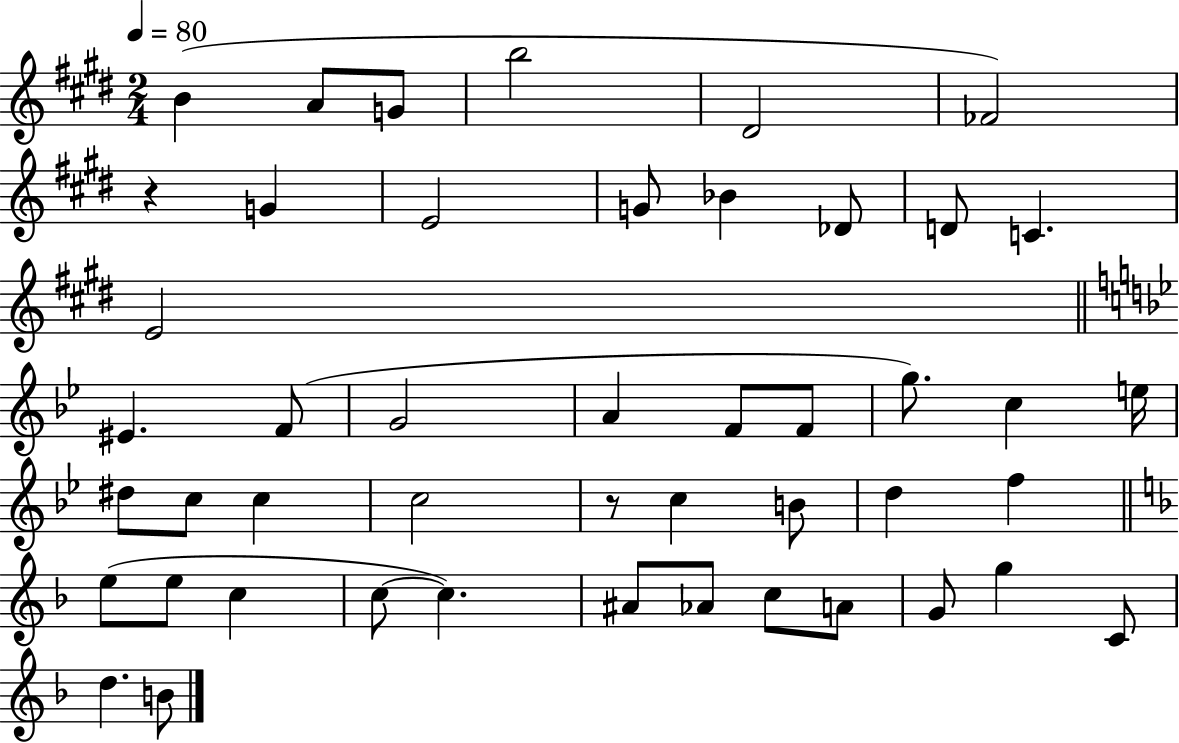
{
  \clef treble
  \numericTimeSignature
  \time 2/4
  \key e \major
  \tempo 4 = 80
  b'4( a'8 g'8 | b''2 | dis'2 | fes'2) | \break r4 g'4 | e'2 | g'8 bes'4 des'8 | d'8 c'4. | \break e'2 | \bar "||" \break \key g \minor eis'4. f'8( | g'2 | a'4 f'8 f'8 | g''8.) c''4 e''16 | \break dis''8 c''8 c''4 | c''2 | r8 c''4 b'8 | d''4 f''4 | \break \bar "||" \break \key d \minor e''8( e''8 c''4 | c''8~ c''4.) | ais'8 aes'8 c''8 a'8 | g'8 g''4 c'8 | \break d''4. b'8 | \bar "|."
}